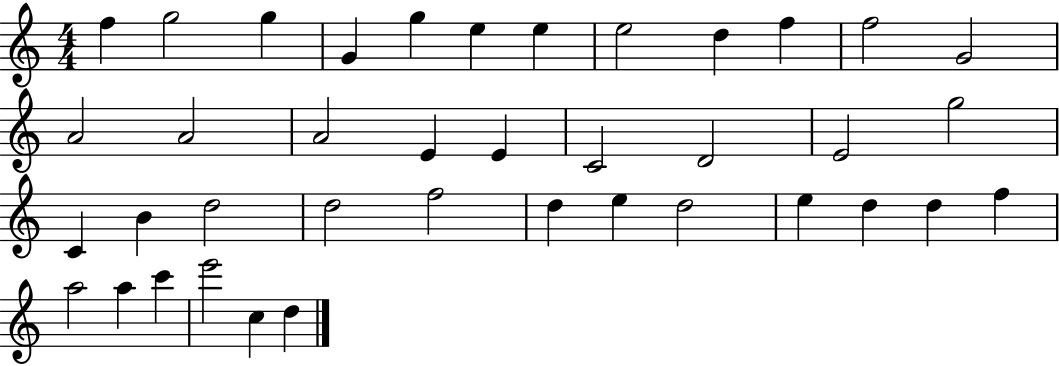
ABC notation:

X:1
T:
M:4/4
L:1/8
K:C
f2 g4 g2 | G2 g2 e2 e2 | e4 d2 f2 | f4 G4 |
A4 A4 | A4 E2 E2 | C4 D4 | E4 g4 |
C2 B2 d4 | d4 f4 | d2 e2 d4 | e2 d2 d2 f2 |
a4 a2 c'2 | e'4 c2 d2 |]